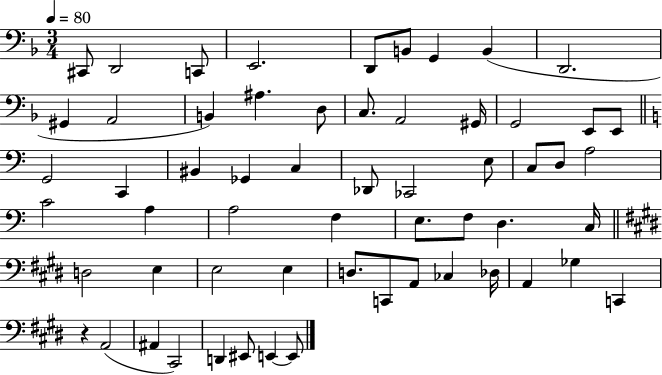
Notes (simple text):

C#2/e D2/h C2/e E2/h. D2/e B2/e G2/q B2/q D2/h. G#2/q A2/h B2/q A#3/q. D3/e C3/e. A2/h G#2/s G2/h E2/e E2/e G2/h C2/q B#2/q Gb2/q C3/q Db2/e Cb2/h E3/e C3/e D3/e A3/h C4/h A3/q A3/h F3/q E3/e. F3/e D3/q. C3/s D3/h E3/q E3/h E3/q D3/e. C2/e A2/e Cb3/q Db3/s A2/q Gb3/q C2/q R/q A2/h A#2/q C#2/h D2/q E#2/e E2/q E2/e